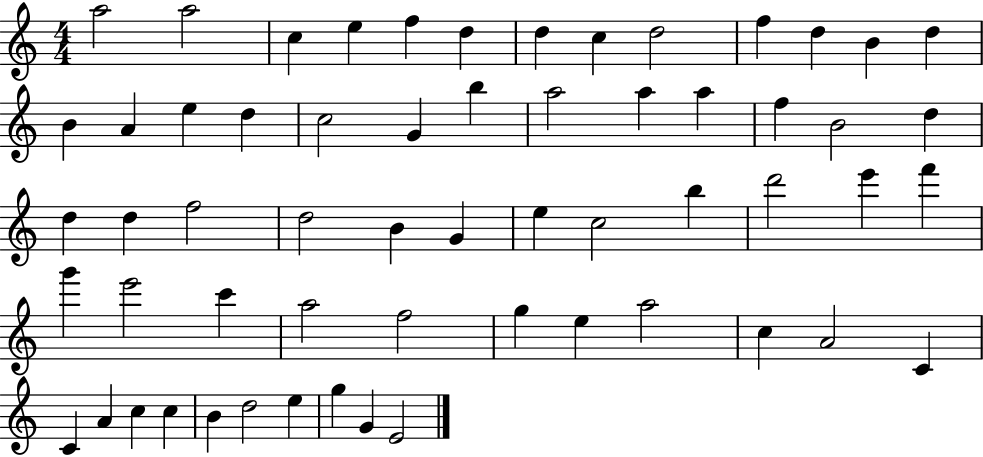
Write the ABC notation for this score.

X:1
T:
M:4/4
L:1/8
K:C
a4 a4 | c2 e2 f2 d2 | d2 c2 d4 | f2 d2 B2 d2 |
B2 A2 e2 d2 | c4 G2 b2 | a4 a2 a2 | f2 B4 d2 |
d2 d2 f4 | d4 B2 G2 | e2 c4 b2 | d'4 e'2 f'2 |
g'2 e'4 c'2 | a4 f4 | g2 e2 a4 | c2 A4 C2 |
C2 A2 c2 c2 | B2 d4 e2 | g2 G2 E4 |]